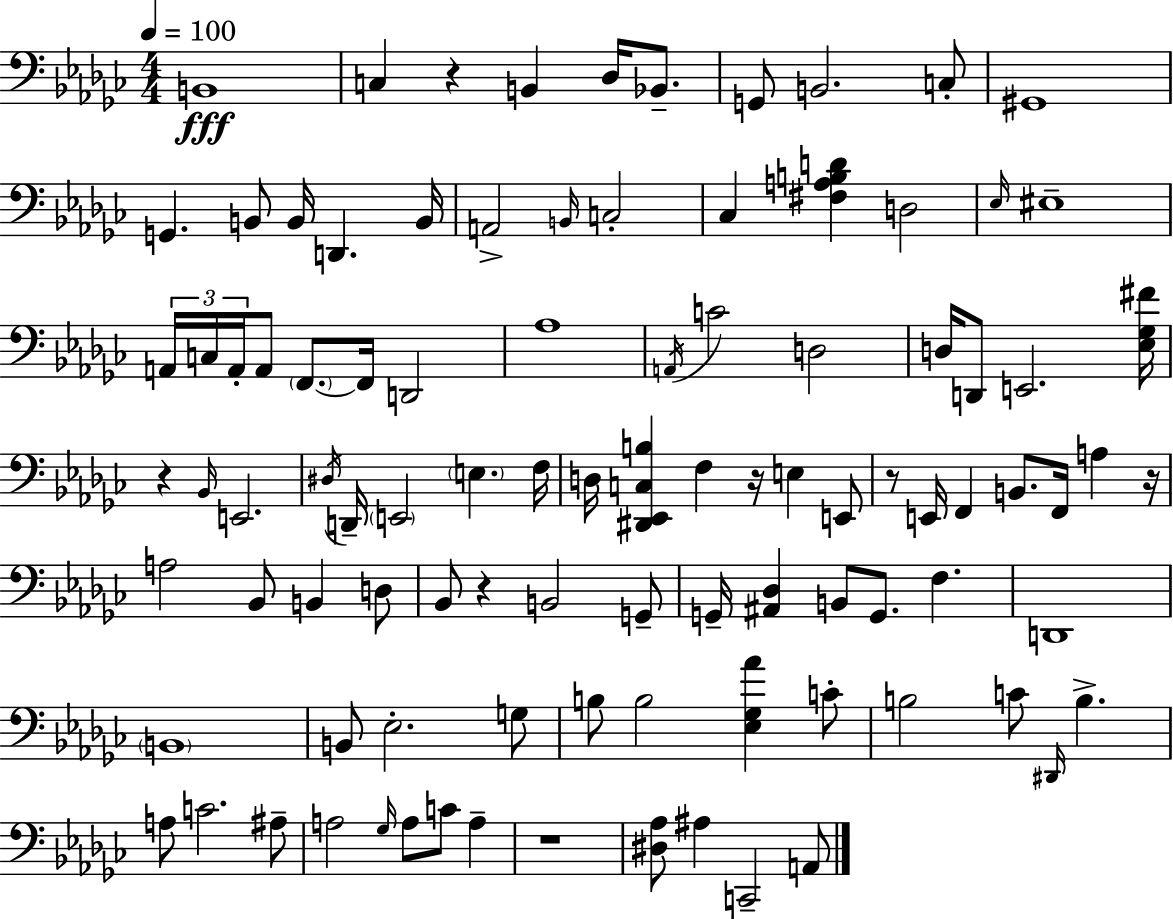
X:1
T:
M:4/4
L:1/8
Q:1/4=100
K:Ebm clef=bass
!fff!=B,,8 | =C,2 z2 =B,,2 D,/2 !tenuto!_B,,3/2 | =G,, =B,,6 .=C, | ^G,,8 |
=G,,3 =B,, =B,,/2 =D,,3 =B,,/2 | !accent!=A,,4 {=B,,/2} .=C,4 | C,2 [^F,=A,=B,=D]2 =D,4 | {E,/2} !tenuto!^E,8 |
(3=A,,/2 =C,/2 .=A,,/2 =A,, F,,3/2- F,,/2 =D,,4 | A,8 | {/=A,,/2} =C4 =D,4 | =D,/2 =D,, =E,,6 [_E,G,^F]/2 |
z2 {B,,/2} =E,,6 | {/^D,/2} !tenuto!=D,,/2 =E,,4 =E,3 F,/2 | =D,/2 [^D,,E,,=C,=B,]2 F,2 z/2 =E,2 =E,, | z =E,,/2 F,,2 =B,,3/2 F,,/2 =A,2 z/2 |
=A,4 B,, =B,,2 =D, | B,, z2 =B,,4 !tenuto!=G,, | !tenuto!=G,,/2 [^A,,D,]2 =B,, =G,,3/2 F,3 | =D,,8 |
=B,,8 | =B,, .E,6 =G, | =B, =B,4 [E,G,A]2 .=C | =B,4 =C {^D,,/2} !accent!=B,3 |
=A, =C6 !tenuto!^A, | =A,4 {G,/2} =A, =C !tenuto!=A,2 | z8 | [^D,A,] ^A,2 !tenuto!=C,,4 =A,, |]